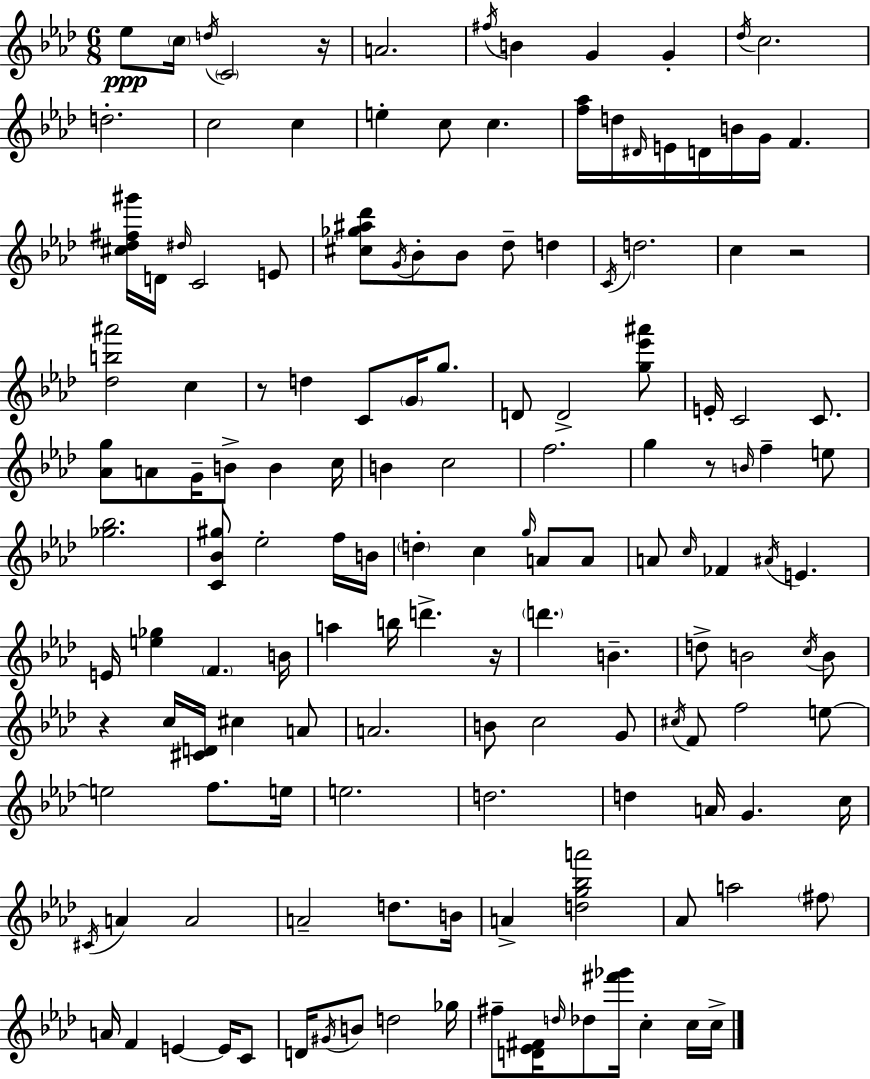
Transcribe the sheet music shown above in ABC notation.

X:1
T:
M:6/8
L:1/8
K:Fm
!ppp!e c/2 {/=d/2} C4 z/2 | =A6 | {/^f/2} =B2 G2 .G2 | {/d/2} c6 |
.=d6 | c4 c2 | .=e2 c c3 | [fa]/2 =d/2 {^D/2} =E/2 =D/2 =B/2 G/2 F3 |
[^cd^f^g']/2 =D/2 {^d/2} =C4 =E | [^c_g^ad'] {/=G/2} .B B !tenuto!d =d2 | {/C/2} =d6 | c2 z4 |
[d=b^a']4 c2 | z =d2 C G/2 g3/2 | =D !accent!=D4 [ge'^a'] | .=E/2 C4 C3/2 |
[Ag] =A !tenuto!G/2 !accent!=B =B2 c/2 | =B2 c4 | f6 | g2 z {=B/2} !tenuto!f2 =e |
[_gb]6 | [CB^g] .e4 f/2 =B/2 | .=d2 c2 {g/2} =A =A | =A {c/2} _F2 {/^A/2} =E3 |
=E/2 [=e_g]2 F3 =B/2 | =a2 =b/2 !accent!=d'3 z/2 | =d'3 !tenuto!=B3 | !accent!=d =B4 {/c/2} =B |
z2 c/2 [^C=D]/2 ^c2 =A | =A6 | =B c4 G | {/^c/2} F f4 =e- |
=e4 f3/2 =e/2 | =e6 | =d6 | =d2 =A/2 G3 c/2 |
{/^C/2} =A2 =A4 | !tenuto!=A4 =d3/2 =B/2 | !accent!=A2 [=dgb=a']4 | A =a4 ^f |
=A/2 F2 =E2- =E/2 C | =D/2 {/^G/2} =B =d4 _g/2 | !tenuto!^f [=DE^F]/2 {=d/2} _d [^f'_g']/2 .c2 c/2 !accent!c/2 |]